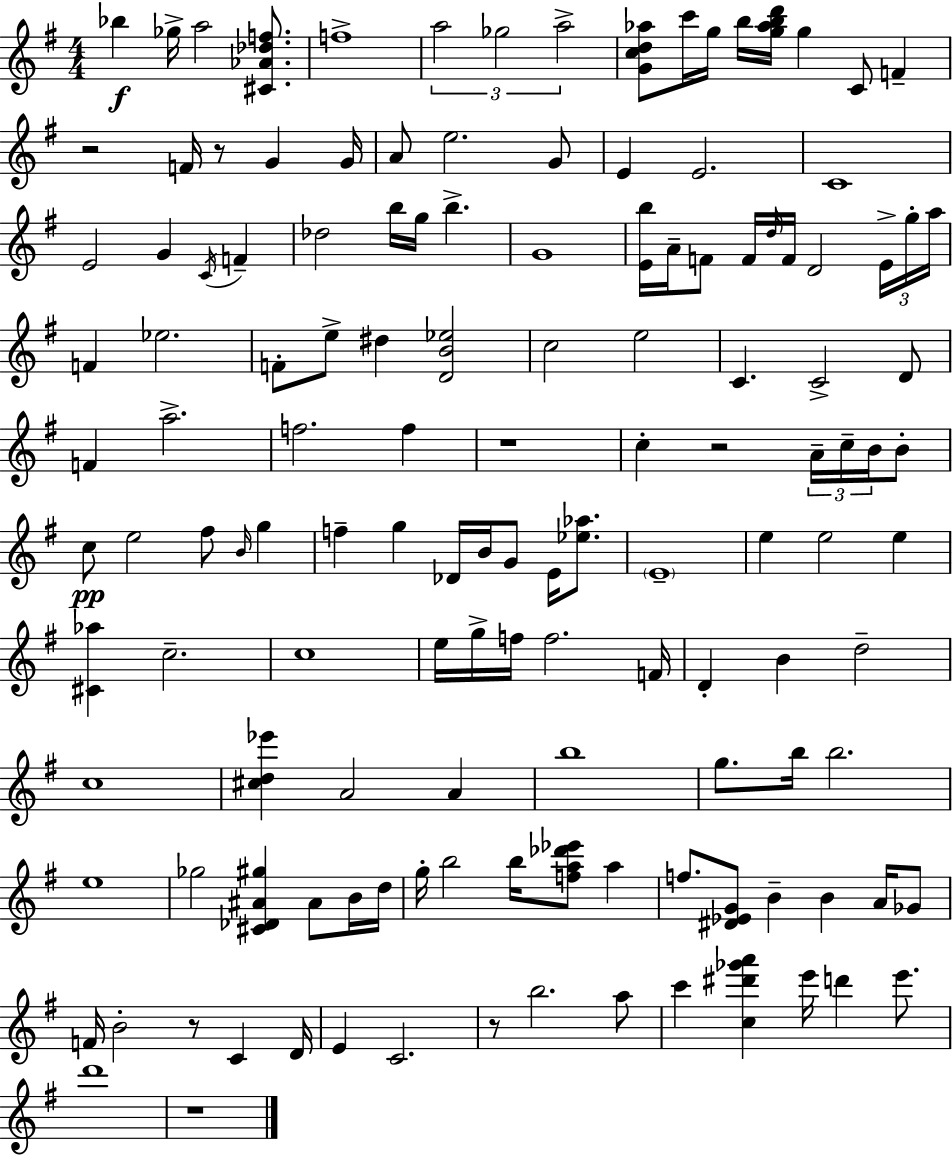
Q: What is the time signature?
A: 4/4